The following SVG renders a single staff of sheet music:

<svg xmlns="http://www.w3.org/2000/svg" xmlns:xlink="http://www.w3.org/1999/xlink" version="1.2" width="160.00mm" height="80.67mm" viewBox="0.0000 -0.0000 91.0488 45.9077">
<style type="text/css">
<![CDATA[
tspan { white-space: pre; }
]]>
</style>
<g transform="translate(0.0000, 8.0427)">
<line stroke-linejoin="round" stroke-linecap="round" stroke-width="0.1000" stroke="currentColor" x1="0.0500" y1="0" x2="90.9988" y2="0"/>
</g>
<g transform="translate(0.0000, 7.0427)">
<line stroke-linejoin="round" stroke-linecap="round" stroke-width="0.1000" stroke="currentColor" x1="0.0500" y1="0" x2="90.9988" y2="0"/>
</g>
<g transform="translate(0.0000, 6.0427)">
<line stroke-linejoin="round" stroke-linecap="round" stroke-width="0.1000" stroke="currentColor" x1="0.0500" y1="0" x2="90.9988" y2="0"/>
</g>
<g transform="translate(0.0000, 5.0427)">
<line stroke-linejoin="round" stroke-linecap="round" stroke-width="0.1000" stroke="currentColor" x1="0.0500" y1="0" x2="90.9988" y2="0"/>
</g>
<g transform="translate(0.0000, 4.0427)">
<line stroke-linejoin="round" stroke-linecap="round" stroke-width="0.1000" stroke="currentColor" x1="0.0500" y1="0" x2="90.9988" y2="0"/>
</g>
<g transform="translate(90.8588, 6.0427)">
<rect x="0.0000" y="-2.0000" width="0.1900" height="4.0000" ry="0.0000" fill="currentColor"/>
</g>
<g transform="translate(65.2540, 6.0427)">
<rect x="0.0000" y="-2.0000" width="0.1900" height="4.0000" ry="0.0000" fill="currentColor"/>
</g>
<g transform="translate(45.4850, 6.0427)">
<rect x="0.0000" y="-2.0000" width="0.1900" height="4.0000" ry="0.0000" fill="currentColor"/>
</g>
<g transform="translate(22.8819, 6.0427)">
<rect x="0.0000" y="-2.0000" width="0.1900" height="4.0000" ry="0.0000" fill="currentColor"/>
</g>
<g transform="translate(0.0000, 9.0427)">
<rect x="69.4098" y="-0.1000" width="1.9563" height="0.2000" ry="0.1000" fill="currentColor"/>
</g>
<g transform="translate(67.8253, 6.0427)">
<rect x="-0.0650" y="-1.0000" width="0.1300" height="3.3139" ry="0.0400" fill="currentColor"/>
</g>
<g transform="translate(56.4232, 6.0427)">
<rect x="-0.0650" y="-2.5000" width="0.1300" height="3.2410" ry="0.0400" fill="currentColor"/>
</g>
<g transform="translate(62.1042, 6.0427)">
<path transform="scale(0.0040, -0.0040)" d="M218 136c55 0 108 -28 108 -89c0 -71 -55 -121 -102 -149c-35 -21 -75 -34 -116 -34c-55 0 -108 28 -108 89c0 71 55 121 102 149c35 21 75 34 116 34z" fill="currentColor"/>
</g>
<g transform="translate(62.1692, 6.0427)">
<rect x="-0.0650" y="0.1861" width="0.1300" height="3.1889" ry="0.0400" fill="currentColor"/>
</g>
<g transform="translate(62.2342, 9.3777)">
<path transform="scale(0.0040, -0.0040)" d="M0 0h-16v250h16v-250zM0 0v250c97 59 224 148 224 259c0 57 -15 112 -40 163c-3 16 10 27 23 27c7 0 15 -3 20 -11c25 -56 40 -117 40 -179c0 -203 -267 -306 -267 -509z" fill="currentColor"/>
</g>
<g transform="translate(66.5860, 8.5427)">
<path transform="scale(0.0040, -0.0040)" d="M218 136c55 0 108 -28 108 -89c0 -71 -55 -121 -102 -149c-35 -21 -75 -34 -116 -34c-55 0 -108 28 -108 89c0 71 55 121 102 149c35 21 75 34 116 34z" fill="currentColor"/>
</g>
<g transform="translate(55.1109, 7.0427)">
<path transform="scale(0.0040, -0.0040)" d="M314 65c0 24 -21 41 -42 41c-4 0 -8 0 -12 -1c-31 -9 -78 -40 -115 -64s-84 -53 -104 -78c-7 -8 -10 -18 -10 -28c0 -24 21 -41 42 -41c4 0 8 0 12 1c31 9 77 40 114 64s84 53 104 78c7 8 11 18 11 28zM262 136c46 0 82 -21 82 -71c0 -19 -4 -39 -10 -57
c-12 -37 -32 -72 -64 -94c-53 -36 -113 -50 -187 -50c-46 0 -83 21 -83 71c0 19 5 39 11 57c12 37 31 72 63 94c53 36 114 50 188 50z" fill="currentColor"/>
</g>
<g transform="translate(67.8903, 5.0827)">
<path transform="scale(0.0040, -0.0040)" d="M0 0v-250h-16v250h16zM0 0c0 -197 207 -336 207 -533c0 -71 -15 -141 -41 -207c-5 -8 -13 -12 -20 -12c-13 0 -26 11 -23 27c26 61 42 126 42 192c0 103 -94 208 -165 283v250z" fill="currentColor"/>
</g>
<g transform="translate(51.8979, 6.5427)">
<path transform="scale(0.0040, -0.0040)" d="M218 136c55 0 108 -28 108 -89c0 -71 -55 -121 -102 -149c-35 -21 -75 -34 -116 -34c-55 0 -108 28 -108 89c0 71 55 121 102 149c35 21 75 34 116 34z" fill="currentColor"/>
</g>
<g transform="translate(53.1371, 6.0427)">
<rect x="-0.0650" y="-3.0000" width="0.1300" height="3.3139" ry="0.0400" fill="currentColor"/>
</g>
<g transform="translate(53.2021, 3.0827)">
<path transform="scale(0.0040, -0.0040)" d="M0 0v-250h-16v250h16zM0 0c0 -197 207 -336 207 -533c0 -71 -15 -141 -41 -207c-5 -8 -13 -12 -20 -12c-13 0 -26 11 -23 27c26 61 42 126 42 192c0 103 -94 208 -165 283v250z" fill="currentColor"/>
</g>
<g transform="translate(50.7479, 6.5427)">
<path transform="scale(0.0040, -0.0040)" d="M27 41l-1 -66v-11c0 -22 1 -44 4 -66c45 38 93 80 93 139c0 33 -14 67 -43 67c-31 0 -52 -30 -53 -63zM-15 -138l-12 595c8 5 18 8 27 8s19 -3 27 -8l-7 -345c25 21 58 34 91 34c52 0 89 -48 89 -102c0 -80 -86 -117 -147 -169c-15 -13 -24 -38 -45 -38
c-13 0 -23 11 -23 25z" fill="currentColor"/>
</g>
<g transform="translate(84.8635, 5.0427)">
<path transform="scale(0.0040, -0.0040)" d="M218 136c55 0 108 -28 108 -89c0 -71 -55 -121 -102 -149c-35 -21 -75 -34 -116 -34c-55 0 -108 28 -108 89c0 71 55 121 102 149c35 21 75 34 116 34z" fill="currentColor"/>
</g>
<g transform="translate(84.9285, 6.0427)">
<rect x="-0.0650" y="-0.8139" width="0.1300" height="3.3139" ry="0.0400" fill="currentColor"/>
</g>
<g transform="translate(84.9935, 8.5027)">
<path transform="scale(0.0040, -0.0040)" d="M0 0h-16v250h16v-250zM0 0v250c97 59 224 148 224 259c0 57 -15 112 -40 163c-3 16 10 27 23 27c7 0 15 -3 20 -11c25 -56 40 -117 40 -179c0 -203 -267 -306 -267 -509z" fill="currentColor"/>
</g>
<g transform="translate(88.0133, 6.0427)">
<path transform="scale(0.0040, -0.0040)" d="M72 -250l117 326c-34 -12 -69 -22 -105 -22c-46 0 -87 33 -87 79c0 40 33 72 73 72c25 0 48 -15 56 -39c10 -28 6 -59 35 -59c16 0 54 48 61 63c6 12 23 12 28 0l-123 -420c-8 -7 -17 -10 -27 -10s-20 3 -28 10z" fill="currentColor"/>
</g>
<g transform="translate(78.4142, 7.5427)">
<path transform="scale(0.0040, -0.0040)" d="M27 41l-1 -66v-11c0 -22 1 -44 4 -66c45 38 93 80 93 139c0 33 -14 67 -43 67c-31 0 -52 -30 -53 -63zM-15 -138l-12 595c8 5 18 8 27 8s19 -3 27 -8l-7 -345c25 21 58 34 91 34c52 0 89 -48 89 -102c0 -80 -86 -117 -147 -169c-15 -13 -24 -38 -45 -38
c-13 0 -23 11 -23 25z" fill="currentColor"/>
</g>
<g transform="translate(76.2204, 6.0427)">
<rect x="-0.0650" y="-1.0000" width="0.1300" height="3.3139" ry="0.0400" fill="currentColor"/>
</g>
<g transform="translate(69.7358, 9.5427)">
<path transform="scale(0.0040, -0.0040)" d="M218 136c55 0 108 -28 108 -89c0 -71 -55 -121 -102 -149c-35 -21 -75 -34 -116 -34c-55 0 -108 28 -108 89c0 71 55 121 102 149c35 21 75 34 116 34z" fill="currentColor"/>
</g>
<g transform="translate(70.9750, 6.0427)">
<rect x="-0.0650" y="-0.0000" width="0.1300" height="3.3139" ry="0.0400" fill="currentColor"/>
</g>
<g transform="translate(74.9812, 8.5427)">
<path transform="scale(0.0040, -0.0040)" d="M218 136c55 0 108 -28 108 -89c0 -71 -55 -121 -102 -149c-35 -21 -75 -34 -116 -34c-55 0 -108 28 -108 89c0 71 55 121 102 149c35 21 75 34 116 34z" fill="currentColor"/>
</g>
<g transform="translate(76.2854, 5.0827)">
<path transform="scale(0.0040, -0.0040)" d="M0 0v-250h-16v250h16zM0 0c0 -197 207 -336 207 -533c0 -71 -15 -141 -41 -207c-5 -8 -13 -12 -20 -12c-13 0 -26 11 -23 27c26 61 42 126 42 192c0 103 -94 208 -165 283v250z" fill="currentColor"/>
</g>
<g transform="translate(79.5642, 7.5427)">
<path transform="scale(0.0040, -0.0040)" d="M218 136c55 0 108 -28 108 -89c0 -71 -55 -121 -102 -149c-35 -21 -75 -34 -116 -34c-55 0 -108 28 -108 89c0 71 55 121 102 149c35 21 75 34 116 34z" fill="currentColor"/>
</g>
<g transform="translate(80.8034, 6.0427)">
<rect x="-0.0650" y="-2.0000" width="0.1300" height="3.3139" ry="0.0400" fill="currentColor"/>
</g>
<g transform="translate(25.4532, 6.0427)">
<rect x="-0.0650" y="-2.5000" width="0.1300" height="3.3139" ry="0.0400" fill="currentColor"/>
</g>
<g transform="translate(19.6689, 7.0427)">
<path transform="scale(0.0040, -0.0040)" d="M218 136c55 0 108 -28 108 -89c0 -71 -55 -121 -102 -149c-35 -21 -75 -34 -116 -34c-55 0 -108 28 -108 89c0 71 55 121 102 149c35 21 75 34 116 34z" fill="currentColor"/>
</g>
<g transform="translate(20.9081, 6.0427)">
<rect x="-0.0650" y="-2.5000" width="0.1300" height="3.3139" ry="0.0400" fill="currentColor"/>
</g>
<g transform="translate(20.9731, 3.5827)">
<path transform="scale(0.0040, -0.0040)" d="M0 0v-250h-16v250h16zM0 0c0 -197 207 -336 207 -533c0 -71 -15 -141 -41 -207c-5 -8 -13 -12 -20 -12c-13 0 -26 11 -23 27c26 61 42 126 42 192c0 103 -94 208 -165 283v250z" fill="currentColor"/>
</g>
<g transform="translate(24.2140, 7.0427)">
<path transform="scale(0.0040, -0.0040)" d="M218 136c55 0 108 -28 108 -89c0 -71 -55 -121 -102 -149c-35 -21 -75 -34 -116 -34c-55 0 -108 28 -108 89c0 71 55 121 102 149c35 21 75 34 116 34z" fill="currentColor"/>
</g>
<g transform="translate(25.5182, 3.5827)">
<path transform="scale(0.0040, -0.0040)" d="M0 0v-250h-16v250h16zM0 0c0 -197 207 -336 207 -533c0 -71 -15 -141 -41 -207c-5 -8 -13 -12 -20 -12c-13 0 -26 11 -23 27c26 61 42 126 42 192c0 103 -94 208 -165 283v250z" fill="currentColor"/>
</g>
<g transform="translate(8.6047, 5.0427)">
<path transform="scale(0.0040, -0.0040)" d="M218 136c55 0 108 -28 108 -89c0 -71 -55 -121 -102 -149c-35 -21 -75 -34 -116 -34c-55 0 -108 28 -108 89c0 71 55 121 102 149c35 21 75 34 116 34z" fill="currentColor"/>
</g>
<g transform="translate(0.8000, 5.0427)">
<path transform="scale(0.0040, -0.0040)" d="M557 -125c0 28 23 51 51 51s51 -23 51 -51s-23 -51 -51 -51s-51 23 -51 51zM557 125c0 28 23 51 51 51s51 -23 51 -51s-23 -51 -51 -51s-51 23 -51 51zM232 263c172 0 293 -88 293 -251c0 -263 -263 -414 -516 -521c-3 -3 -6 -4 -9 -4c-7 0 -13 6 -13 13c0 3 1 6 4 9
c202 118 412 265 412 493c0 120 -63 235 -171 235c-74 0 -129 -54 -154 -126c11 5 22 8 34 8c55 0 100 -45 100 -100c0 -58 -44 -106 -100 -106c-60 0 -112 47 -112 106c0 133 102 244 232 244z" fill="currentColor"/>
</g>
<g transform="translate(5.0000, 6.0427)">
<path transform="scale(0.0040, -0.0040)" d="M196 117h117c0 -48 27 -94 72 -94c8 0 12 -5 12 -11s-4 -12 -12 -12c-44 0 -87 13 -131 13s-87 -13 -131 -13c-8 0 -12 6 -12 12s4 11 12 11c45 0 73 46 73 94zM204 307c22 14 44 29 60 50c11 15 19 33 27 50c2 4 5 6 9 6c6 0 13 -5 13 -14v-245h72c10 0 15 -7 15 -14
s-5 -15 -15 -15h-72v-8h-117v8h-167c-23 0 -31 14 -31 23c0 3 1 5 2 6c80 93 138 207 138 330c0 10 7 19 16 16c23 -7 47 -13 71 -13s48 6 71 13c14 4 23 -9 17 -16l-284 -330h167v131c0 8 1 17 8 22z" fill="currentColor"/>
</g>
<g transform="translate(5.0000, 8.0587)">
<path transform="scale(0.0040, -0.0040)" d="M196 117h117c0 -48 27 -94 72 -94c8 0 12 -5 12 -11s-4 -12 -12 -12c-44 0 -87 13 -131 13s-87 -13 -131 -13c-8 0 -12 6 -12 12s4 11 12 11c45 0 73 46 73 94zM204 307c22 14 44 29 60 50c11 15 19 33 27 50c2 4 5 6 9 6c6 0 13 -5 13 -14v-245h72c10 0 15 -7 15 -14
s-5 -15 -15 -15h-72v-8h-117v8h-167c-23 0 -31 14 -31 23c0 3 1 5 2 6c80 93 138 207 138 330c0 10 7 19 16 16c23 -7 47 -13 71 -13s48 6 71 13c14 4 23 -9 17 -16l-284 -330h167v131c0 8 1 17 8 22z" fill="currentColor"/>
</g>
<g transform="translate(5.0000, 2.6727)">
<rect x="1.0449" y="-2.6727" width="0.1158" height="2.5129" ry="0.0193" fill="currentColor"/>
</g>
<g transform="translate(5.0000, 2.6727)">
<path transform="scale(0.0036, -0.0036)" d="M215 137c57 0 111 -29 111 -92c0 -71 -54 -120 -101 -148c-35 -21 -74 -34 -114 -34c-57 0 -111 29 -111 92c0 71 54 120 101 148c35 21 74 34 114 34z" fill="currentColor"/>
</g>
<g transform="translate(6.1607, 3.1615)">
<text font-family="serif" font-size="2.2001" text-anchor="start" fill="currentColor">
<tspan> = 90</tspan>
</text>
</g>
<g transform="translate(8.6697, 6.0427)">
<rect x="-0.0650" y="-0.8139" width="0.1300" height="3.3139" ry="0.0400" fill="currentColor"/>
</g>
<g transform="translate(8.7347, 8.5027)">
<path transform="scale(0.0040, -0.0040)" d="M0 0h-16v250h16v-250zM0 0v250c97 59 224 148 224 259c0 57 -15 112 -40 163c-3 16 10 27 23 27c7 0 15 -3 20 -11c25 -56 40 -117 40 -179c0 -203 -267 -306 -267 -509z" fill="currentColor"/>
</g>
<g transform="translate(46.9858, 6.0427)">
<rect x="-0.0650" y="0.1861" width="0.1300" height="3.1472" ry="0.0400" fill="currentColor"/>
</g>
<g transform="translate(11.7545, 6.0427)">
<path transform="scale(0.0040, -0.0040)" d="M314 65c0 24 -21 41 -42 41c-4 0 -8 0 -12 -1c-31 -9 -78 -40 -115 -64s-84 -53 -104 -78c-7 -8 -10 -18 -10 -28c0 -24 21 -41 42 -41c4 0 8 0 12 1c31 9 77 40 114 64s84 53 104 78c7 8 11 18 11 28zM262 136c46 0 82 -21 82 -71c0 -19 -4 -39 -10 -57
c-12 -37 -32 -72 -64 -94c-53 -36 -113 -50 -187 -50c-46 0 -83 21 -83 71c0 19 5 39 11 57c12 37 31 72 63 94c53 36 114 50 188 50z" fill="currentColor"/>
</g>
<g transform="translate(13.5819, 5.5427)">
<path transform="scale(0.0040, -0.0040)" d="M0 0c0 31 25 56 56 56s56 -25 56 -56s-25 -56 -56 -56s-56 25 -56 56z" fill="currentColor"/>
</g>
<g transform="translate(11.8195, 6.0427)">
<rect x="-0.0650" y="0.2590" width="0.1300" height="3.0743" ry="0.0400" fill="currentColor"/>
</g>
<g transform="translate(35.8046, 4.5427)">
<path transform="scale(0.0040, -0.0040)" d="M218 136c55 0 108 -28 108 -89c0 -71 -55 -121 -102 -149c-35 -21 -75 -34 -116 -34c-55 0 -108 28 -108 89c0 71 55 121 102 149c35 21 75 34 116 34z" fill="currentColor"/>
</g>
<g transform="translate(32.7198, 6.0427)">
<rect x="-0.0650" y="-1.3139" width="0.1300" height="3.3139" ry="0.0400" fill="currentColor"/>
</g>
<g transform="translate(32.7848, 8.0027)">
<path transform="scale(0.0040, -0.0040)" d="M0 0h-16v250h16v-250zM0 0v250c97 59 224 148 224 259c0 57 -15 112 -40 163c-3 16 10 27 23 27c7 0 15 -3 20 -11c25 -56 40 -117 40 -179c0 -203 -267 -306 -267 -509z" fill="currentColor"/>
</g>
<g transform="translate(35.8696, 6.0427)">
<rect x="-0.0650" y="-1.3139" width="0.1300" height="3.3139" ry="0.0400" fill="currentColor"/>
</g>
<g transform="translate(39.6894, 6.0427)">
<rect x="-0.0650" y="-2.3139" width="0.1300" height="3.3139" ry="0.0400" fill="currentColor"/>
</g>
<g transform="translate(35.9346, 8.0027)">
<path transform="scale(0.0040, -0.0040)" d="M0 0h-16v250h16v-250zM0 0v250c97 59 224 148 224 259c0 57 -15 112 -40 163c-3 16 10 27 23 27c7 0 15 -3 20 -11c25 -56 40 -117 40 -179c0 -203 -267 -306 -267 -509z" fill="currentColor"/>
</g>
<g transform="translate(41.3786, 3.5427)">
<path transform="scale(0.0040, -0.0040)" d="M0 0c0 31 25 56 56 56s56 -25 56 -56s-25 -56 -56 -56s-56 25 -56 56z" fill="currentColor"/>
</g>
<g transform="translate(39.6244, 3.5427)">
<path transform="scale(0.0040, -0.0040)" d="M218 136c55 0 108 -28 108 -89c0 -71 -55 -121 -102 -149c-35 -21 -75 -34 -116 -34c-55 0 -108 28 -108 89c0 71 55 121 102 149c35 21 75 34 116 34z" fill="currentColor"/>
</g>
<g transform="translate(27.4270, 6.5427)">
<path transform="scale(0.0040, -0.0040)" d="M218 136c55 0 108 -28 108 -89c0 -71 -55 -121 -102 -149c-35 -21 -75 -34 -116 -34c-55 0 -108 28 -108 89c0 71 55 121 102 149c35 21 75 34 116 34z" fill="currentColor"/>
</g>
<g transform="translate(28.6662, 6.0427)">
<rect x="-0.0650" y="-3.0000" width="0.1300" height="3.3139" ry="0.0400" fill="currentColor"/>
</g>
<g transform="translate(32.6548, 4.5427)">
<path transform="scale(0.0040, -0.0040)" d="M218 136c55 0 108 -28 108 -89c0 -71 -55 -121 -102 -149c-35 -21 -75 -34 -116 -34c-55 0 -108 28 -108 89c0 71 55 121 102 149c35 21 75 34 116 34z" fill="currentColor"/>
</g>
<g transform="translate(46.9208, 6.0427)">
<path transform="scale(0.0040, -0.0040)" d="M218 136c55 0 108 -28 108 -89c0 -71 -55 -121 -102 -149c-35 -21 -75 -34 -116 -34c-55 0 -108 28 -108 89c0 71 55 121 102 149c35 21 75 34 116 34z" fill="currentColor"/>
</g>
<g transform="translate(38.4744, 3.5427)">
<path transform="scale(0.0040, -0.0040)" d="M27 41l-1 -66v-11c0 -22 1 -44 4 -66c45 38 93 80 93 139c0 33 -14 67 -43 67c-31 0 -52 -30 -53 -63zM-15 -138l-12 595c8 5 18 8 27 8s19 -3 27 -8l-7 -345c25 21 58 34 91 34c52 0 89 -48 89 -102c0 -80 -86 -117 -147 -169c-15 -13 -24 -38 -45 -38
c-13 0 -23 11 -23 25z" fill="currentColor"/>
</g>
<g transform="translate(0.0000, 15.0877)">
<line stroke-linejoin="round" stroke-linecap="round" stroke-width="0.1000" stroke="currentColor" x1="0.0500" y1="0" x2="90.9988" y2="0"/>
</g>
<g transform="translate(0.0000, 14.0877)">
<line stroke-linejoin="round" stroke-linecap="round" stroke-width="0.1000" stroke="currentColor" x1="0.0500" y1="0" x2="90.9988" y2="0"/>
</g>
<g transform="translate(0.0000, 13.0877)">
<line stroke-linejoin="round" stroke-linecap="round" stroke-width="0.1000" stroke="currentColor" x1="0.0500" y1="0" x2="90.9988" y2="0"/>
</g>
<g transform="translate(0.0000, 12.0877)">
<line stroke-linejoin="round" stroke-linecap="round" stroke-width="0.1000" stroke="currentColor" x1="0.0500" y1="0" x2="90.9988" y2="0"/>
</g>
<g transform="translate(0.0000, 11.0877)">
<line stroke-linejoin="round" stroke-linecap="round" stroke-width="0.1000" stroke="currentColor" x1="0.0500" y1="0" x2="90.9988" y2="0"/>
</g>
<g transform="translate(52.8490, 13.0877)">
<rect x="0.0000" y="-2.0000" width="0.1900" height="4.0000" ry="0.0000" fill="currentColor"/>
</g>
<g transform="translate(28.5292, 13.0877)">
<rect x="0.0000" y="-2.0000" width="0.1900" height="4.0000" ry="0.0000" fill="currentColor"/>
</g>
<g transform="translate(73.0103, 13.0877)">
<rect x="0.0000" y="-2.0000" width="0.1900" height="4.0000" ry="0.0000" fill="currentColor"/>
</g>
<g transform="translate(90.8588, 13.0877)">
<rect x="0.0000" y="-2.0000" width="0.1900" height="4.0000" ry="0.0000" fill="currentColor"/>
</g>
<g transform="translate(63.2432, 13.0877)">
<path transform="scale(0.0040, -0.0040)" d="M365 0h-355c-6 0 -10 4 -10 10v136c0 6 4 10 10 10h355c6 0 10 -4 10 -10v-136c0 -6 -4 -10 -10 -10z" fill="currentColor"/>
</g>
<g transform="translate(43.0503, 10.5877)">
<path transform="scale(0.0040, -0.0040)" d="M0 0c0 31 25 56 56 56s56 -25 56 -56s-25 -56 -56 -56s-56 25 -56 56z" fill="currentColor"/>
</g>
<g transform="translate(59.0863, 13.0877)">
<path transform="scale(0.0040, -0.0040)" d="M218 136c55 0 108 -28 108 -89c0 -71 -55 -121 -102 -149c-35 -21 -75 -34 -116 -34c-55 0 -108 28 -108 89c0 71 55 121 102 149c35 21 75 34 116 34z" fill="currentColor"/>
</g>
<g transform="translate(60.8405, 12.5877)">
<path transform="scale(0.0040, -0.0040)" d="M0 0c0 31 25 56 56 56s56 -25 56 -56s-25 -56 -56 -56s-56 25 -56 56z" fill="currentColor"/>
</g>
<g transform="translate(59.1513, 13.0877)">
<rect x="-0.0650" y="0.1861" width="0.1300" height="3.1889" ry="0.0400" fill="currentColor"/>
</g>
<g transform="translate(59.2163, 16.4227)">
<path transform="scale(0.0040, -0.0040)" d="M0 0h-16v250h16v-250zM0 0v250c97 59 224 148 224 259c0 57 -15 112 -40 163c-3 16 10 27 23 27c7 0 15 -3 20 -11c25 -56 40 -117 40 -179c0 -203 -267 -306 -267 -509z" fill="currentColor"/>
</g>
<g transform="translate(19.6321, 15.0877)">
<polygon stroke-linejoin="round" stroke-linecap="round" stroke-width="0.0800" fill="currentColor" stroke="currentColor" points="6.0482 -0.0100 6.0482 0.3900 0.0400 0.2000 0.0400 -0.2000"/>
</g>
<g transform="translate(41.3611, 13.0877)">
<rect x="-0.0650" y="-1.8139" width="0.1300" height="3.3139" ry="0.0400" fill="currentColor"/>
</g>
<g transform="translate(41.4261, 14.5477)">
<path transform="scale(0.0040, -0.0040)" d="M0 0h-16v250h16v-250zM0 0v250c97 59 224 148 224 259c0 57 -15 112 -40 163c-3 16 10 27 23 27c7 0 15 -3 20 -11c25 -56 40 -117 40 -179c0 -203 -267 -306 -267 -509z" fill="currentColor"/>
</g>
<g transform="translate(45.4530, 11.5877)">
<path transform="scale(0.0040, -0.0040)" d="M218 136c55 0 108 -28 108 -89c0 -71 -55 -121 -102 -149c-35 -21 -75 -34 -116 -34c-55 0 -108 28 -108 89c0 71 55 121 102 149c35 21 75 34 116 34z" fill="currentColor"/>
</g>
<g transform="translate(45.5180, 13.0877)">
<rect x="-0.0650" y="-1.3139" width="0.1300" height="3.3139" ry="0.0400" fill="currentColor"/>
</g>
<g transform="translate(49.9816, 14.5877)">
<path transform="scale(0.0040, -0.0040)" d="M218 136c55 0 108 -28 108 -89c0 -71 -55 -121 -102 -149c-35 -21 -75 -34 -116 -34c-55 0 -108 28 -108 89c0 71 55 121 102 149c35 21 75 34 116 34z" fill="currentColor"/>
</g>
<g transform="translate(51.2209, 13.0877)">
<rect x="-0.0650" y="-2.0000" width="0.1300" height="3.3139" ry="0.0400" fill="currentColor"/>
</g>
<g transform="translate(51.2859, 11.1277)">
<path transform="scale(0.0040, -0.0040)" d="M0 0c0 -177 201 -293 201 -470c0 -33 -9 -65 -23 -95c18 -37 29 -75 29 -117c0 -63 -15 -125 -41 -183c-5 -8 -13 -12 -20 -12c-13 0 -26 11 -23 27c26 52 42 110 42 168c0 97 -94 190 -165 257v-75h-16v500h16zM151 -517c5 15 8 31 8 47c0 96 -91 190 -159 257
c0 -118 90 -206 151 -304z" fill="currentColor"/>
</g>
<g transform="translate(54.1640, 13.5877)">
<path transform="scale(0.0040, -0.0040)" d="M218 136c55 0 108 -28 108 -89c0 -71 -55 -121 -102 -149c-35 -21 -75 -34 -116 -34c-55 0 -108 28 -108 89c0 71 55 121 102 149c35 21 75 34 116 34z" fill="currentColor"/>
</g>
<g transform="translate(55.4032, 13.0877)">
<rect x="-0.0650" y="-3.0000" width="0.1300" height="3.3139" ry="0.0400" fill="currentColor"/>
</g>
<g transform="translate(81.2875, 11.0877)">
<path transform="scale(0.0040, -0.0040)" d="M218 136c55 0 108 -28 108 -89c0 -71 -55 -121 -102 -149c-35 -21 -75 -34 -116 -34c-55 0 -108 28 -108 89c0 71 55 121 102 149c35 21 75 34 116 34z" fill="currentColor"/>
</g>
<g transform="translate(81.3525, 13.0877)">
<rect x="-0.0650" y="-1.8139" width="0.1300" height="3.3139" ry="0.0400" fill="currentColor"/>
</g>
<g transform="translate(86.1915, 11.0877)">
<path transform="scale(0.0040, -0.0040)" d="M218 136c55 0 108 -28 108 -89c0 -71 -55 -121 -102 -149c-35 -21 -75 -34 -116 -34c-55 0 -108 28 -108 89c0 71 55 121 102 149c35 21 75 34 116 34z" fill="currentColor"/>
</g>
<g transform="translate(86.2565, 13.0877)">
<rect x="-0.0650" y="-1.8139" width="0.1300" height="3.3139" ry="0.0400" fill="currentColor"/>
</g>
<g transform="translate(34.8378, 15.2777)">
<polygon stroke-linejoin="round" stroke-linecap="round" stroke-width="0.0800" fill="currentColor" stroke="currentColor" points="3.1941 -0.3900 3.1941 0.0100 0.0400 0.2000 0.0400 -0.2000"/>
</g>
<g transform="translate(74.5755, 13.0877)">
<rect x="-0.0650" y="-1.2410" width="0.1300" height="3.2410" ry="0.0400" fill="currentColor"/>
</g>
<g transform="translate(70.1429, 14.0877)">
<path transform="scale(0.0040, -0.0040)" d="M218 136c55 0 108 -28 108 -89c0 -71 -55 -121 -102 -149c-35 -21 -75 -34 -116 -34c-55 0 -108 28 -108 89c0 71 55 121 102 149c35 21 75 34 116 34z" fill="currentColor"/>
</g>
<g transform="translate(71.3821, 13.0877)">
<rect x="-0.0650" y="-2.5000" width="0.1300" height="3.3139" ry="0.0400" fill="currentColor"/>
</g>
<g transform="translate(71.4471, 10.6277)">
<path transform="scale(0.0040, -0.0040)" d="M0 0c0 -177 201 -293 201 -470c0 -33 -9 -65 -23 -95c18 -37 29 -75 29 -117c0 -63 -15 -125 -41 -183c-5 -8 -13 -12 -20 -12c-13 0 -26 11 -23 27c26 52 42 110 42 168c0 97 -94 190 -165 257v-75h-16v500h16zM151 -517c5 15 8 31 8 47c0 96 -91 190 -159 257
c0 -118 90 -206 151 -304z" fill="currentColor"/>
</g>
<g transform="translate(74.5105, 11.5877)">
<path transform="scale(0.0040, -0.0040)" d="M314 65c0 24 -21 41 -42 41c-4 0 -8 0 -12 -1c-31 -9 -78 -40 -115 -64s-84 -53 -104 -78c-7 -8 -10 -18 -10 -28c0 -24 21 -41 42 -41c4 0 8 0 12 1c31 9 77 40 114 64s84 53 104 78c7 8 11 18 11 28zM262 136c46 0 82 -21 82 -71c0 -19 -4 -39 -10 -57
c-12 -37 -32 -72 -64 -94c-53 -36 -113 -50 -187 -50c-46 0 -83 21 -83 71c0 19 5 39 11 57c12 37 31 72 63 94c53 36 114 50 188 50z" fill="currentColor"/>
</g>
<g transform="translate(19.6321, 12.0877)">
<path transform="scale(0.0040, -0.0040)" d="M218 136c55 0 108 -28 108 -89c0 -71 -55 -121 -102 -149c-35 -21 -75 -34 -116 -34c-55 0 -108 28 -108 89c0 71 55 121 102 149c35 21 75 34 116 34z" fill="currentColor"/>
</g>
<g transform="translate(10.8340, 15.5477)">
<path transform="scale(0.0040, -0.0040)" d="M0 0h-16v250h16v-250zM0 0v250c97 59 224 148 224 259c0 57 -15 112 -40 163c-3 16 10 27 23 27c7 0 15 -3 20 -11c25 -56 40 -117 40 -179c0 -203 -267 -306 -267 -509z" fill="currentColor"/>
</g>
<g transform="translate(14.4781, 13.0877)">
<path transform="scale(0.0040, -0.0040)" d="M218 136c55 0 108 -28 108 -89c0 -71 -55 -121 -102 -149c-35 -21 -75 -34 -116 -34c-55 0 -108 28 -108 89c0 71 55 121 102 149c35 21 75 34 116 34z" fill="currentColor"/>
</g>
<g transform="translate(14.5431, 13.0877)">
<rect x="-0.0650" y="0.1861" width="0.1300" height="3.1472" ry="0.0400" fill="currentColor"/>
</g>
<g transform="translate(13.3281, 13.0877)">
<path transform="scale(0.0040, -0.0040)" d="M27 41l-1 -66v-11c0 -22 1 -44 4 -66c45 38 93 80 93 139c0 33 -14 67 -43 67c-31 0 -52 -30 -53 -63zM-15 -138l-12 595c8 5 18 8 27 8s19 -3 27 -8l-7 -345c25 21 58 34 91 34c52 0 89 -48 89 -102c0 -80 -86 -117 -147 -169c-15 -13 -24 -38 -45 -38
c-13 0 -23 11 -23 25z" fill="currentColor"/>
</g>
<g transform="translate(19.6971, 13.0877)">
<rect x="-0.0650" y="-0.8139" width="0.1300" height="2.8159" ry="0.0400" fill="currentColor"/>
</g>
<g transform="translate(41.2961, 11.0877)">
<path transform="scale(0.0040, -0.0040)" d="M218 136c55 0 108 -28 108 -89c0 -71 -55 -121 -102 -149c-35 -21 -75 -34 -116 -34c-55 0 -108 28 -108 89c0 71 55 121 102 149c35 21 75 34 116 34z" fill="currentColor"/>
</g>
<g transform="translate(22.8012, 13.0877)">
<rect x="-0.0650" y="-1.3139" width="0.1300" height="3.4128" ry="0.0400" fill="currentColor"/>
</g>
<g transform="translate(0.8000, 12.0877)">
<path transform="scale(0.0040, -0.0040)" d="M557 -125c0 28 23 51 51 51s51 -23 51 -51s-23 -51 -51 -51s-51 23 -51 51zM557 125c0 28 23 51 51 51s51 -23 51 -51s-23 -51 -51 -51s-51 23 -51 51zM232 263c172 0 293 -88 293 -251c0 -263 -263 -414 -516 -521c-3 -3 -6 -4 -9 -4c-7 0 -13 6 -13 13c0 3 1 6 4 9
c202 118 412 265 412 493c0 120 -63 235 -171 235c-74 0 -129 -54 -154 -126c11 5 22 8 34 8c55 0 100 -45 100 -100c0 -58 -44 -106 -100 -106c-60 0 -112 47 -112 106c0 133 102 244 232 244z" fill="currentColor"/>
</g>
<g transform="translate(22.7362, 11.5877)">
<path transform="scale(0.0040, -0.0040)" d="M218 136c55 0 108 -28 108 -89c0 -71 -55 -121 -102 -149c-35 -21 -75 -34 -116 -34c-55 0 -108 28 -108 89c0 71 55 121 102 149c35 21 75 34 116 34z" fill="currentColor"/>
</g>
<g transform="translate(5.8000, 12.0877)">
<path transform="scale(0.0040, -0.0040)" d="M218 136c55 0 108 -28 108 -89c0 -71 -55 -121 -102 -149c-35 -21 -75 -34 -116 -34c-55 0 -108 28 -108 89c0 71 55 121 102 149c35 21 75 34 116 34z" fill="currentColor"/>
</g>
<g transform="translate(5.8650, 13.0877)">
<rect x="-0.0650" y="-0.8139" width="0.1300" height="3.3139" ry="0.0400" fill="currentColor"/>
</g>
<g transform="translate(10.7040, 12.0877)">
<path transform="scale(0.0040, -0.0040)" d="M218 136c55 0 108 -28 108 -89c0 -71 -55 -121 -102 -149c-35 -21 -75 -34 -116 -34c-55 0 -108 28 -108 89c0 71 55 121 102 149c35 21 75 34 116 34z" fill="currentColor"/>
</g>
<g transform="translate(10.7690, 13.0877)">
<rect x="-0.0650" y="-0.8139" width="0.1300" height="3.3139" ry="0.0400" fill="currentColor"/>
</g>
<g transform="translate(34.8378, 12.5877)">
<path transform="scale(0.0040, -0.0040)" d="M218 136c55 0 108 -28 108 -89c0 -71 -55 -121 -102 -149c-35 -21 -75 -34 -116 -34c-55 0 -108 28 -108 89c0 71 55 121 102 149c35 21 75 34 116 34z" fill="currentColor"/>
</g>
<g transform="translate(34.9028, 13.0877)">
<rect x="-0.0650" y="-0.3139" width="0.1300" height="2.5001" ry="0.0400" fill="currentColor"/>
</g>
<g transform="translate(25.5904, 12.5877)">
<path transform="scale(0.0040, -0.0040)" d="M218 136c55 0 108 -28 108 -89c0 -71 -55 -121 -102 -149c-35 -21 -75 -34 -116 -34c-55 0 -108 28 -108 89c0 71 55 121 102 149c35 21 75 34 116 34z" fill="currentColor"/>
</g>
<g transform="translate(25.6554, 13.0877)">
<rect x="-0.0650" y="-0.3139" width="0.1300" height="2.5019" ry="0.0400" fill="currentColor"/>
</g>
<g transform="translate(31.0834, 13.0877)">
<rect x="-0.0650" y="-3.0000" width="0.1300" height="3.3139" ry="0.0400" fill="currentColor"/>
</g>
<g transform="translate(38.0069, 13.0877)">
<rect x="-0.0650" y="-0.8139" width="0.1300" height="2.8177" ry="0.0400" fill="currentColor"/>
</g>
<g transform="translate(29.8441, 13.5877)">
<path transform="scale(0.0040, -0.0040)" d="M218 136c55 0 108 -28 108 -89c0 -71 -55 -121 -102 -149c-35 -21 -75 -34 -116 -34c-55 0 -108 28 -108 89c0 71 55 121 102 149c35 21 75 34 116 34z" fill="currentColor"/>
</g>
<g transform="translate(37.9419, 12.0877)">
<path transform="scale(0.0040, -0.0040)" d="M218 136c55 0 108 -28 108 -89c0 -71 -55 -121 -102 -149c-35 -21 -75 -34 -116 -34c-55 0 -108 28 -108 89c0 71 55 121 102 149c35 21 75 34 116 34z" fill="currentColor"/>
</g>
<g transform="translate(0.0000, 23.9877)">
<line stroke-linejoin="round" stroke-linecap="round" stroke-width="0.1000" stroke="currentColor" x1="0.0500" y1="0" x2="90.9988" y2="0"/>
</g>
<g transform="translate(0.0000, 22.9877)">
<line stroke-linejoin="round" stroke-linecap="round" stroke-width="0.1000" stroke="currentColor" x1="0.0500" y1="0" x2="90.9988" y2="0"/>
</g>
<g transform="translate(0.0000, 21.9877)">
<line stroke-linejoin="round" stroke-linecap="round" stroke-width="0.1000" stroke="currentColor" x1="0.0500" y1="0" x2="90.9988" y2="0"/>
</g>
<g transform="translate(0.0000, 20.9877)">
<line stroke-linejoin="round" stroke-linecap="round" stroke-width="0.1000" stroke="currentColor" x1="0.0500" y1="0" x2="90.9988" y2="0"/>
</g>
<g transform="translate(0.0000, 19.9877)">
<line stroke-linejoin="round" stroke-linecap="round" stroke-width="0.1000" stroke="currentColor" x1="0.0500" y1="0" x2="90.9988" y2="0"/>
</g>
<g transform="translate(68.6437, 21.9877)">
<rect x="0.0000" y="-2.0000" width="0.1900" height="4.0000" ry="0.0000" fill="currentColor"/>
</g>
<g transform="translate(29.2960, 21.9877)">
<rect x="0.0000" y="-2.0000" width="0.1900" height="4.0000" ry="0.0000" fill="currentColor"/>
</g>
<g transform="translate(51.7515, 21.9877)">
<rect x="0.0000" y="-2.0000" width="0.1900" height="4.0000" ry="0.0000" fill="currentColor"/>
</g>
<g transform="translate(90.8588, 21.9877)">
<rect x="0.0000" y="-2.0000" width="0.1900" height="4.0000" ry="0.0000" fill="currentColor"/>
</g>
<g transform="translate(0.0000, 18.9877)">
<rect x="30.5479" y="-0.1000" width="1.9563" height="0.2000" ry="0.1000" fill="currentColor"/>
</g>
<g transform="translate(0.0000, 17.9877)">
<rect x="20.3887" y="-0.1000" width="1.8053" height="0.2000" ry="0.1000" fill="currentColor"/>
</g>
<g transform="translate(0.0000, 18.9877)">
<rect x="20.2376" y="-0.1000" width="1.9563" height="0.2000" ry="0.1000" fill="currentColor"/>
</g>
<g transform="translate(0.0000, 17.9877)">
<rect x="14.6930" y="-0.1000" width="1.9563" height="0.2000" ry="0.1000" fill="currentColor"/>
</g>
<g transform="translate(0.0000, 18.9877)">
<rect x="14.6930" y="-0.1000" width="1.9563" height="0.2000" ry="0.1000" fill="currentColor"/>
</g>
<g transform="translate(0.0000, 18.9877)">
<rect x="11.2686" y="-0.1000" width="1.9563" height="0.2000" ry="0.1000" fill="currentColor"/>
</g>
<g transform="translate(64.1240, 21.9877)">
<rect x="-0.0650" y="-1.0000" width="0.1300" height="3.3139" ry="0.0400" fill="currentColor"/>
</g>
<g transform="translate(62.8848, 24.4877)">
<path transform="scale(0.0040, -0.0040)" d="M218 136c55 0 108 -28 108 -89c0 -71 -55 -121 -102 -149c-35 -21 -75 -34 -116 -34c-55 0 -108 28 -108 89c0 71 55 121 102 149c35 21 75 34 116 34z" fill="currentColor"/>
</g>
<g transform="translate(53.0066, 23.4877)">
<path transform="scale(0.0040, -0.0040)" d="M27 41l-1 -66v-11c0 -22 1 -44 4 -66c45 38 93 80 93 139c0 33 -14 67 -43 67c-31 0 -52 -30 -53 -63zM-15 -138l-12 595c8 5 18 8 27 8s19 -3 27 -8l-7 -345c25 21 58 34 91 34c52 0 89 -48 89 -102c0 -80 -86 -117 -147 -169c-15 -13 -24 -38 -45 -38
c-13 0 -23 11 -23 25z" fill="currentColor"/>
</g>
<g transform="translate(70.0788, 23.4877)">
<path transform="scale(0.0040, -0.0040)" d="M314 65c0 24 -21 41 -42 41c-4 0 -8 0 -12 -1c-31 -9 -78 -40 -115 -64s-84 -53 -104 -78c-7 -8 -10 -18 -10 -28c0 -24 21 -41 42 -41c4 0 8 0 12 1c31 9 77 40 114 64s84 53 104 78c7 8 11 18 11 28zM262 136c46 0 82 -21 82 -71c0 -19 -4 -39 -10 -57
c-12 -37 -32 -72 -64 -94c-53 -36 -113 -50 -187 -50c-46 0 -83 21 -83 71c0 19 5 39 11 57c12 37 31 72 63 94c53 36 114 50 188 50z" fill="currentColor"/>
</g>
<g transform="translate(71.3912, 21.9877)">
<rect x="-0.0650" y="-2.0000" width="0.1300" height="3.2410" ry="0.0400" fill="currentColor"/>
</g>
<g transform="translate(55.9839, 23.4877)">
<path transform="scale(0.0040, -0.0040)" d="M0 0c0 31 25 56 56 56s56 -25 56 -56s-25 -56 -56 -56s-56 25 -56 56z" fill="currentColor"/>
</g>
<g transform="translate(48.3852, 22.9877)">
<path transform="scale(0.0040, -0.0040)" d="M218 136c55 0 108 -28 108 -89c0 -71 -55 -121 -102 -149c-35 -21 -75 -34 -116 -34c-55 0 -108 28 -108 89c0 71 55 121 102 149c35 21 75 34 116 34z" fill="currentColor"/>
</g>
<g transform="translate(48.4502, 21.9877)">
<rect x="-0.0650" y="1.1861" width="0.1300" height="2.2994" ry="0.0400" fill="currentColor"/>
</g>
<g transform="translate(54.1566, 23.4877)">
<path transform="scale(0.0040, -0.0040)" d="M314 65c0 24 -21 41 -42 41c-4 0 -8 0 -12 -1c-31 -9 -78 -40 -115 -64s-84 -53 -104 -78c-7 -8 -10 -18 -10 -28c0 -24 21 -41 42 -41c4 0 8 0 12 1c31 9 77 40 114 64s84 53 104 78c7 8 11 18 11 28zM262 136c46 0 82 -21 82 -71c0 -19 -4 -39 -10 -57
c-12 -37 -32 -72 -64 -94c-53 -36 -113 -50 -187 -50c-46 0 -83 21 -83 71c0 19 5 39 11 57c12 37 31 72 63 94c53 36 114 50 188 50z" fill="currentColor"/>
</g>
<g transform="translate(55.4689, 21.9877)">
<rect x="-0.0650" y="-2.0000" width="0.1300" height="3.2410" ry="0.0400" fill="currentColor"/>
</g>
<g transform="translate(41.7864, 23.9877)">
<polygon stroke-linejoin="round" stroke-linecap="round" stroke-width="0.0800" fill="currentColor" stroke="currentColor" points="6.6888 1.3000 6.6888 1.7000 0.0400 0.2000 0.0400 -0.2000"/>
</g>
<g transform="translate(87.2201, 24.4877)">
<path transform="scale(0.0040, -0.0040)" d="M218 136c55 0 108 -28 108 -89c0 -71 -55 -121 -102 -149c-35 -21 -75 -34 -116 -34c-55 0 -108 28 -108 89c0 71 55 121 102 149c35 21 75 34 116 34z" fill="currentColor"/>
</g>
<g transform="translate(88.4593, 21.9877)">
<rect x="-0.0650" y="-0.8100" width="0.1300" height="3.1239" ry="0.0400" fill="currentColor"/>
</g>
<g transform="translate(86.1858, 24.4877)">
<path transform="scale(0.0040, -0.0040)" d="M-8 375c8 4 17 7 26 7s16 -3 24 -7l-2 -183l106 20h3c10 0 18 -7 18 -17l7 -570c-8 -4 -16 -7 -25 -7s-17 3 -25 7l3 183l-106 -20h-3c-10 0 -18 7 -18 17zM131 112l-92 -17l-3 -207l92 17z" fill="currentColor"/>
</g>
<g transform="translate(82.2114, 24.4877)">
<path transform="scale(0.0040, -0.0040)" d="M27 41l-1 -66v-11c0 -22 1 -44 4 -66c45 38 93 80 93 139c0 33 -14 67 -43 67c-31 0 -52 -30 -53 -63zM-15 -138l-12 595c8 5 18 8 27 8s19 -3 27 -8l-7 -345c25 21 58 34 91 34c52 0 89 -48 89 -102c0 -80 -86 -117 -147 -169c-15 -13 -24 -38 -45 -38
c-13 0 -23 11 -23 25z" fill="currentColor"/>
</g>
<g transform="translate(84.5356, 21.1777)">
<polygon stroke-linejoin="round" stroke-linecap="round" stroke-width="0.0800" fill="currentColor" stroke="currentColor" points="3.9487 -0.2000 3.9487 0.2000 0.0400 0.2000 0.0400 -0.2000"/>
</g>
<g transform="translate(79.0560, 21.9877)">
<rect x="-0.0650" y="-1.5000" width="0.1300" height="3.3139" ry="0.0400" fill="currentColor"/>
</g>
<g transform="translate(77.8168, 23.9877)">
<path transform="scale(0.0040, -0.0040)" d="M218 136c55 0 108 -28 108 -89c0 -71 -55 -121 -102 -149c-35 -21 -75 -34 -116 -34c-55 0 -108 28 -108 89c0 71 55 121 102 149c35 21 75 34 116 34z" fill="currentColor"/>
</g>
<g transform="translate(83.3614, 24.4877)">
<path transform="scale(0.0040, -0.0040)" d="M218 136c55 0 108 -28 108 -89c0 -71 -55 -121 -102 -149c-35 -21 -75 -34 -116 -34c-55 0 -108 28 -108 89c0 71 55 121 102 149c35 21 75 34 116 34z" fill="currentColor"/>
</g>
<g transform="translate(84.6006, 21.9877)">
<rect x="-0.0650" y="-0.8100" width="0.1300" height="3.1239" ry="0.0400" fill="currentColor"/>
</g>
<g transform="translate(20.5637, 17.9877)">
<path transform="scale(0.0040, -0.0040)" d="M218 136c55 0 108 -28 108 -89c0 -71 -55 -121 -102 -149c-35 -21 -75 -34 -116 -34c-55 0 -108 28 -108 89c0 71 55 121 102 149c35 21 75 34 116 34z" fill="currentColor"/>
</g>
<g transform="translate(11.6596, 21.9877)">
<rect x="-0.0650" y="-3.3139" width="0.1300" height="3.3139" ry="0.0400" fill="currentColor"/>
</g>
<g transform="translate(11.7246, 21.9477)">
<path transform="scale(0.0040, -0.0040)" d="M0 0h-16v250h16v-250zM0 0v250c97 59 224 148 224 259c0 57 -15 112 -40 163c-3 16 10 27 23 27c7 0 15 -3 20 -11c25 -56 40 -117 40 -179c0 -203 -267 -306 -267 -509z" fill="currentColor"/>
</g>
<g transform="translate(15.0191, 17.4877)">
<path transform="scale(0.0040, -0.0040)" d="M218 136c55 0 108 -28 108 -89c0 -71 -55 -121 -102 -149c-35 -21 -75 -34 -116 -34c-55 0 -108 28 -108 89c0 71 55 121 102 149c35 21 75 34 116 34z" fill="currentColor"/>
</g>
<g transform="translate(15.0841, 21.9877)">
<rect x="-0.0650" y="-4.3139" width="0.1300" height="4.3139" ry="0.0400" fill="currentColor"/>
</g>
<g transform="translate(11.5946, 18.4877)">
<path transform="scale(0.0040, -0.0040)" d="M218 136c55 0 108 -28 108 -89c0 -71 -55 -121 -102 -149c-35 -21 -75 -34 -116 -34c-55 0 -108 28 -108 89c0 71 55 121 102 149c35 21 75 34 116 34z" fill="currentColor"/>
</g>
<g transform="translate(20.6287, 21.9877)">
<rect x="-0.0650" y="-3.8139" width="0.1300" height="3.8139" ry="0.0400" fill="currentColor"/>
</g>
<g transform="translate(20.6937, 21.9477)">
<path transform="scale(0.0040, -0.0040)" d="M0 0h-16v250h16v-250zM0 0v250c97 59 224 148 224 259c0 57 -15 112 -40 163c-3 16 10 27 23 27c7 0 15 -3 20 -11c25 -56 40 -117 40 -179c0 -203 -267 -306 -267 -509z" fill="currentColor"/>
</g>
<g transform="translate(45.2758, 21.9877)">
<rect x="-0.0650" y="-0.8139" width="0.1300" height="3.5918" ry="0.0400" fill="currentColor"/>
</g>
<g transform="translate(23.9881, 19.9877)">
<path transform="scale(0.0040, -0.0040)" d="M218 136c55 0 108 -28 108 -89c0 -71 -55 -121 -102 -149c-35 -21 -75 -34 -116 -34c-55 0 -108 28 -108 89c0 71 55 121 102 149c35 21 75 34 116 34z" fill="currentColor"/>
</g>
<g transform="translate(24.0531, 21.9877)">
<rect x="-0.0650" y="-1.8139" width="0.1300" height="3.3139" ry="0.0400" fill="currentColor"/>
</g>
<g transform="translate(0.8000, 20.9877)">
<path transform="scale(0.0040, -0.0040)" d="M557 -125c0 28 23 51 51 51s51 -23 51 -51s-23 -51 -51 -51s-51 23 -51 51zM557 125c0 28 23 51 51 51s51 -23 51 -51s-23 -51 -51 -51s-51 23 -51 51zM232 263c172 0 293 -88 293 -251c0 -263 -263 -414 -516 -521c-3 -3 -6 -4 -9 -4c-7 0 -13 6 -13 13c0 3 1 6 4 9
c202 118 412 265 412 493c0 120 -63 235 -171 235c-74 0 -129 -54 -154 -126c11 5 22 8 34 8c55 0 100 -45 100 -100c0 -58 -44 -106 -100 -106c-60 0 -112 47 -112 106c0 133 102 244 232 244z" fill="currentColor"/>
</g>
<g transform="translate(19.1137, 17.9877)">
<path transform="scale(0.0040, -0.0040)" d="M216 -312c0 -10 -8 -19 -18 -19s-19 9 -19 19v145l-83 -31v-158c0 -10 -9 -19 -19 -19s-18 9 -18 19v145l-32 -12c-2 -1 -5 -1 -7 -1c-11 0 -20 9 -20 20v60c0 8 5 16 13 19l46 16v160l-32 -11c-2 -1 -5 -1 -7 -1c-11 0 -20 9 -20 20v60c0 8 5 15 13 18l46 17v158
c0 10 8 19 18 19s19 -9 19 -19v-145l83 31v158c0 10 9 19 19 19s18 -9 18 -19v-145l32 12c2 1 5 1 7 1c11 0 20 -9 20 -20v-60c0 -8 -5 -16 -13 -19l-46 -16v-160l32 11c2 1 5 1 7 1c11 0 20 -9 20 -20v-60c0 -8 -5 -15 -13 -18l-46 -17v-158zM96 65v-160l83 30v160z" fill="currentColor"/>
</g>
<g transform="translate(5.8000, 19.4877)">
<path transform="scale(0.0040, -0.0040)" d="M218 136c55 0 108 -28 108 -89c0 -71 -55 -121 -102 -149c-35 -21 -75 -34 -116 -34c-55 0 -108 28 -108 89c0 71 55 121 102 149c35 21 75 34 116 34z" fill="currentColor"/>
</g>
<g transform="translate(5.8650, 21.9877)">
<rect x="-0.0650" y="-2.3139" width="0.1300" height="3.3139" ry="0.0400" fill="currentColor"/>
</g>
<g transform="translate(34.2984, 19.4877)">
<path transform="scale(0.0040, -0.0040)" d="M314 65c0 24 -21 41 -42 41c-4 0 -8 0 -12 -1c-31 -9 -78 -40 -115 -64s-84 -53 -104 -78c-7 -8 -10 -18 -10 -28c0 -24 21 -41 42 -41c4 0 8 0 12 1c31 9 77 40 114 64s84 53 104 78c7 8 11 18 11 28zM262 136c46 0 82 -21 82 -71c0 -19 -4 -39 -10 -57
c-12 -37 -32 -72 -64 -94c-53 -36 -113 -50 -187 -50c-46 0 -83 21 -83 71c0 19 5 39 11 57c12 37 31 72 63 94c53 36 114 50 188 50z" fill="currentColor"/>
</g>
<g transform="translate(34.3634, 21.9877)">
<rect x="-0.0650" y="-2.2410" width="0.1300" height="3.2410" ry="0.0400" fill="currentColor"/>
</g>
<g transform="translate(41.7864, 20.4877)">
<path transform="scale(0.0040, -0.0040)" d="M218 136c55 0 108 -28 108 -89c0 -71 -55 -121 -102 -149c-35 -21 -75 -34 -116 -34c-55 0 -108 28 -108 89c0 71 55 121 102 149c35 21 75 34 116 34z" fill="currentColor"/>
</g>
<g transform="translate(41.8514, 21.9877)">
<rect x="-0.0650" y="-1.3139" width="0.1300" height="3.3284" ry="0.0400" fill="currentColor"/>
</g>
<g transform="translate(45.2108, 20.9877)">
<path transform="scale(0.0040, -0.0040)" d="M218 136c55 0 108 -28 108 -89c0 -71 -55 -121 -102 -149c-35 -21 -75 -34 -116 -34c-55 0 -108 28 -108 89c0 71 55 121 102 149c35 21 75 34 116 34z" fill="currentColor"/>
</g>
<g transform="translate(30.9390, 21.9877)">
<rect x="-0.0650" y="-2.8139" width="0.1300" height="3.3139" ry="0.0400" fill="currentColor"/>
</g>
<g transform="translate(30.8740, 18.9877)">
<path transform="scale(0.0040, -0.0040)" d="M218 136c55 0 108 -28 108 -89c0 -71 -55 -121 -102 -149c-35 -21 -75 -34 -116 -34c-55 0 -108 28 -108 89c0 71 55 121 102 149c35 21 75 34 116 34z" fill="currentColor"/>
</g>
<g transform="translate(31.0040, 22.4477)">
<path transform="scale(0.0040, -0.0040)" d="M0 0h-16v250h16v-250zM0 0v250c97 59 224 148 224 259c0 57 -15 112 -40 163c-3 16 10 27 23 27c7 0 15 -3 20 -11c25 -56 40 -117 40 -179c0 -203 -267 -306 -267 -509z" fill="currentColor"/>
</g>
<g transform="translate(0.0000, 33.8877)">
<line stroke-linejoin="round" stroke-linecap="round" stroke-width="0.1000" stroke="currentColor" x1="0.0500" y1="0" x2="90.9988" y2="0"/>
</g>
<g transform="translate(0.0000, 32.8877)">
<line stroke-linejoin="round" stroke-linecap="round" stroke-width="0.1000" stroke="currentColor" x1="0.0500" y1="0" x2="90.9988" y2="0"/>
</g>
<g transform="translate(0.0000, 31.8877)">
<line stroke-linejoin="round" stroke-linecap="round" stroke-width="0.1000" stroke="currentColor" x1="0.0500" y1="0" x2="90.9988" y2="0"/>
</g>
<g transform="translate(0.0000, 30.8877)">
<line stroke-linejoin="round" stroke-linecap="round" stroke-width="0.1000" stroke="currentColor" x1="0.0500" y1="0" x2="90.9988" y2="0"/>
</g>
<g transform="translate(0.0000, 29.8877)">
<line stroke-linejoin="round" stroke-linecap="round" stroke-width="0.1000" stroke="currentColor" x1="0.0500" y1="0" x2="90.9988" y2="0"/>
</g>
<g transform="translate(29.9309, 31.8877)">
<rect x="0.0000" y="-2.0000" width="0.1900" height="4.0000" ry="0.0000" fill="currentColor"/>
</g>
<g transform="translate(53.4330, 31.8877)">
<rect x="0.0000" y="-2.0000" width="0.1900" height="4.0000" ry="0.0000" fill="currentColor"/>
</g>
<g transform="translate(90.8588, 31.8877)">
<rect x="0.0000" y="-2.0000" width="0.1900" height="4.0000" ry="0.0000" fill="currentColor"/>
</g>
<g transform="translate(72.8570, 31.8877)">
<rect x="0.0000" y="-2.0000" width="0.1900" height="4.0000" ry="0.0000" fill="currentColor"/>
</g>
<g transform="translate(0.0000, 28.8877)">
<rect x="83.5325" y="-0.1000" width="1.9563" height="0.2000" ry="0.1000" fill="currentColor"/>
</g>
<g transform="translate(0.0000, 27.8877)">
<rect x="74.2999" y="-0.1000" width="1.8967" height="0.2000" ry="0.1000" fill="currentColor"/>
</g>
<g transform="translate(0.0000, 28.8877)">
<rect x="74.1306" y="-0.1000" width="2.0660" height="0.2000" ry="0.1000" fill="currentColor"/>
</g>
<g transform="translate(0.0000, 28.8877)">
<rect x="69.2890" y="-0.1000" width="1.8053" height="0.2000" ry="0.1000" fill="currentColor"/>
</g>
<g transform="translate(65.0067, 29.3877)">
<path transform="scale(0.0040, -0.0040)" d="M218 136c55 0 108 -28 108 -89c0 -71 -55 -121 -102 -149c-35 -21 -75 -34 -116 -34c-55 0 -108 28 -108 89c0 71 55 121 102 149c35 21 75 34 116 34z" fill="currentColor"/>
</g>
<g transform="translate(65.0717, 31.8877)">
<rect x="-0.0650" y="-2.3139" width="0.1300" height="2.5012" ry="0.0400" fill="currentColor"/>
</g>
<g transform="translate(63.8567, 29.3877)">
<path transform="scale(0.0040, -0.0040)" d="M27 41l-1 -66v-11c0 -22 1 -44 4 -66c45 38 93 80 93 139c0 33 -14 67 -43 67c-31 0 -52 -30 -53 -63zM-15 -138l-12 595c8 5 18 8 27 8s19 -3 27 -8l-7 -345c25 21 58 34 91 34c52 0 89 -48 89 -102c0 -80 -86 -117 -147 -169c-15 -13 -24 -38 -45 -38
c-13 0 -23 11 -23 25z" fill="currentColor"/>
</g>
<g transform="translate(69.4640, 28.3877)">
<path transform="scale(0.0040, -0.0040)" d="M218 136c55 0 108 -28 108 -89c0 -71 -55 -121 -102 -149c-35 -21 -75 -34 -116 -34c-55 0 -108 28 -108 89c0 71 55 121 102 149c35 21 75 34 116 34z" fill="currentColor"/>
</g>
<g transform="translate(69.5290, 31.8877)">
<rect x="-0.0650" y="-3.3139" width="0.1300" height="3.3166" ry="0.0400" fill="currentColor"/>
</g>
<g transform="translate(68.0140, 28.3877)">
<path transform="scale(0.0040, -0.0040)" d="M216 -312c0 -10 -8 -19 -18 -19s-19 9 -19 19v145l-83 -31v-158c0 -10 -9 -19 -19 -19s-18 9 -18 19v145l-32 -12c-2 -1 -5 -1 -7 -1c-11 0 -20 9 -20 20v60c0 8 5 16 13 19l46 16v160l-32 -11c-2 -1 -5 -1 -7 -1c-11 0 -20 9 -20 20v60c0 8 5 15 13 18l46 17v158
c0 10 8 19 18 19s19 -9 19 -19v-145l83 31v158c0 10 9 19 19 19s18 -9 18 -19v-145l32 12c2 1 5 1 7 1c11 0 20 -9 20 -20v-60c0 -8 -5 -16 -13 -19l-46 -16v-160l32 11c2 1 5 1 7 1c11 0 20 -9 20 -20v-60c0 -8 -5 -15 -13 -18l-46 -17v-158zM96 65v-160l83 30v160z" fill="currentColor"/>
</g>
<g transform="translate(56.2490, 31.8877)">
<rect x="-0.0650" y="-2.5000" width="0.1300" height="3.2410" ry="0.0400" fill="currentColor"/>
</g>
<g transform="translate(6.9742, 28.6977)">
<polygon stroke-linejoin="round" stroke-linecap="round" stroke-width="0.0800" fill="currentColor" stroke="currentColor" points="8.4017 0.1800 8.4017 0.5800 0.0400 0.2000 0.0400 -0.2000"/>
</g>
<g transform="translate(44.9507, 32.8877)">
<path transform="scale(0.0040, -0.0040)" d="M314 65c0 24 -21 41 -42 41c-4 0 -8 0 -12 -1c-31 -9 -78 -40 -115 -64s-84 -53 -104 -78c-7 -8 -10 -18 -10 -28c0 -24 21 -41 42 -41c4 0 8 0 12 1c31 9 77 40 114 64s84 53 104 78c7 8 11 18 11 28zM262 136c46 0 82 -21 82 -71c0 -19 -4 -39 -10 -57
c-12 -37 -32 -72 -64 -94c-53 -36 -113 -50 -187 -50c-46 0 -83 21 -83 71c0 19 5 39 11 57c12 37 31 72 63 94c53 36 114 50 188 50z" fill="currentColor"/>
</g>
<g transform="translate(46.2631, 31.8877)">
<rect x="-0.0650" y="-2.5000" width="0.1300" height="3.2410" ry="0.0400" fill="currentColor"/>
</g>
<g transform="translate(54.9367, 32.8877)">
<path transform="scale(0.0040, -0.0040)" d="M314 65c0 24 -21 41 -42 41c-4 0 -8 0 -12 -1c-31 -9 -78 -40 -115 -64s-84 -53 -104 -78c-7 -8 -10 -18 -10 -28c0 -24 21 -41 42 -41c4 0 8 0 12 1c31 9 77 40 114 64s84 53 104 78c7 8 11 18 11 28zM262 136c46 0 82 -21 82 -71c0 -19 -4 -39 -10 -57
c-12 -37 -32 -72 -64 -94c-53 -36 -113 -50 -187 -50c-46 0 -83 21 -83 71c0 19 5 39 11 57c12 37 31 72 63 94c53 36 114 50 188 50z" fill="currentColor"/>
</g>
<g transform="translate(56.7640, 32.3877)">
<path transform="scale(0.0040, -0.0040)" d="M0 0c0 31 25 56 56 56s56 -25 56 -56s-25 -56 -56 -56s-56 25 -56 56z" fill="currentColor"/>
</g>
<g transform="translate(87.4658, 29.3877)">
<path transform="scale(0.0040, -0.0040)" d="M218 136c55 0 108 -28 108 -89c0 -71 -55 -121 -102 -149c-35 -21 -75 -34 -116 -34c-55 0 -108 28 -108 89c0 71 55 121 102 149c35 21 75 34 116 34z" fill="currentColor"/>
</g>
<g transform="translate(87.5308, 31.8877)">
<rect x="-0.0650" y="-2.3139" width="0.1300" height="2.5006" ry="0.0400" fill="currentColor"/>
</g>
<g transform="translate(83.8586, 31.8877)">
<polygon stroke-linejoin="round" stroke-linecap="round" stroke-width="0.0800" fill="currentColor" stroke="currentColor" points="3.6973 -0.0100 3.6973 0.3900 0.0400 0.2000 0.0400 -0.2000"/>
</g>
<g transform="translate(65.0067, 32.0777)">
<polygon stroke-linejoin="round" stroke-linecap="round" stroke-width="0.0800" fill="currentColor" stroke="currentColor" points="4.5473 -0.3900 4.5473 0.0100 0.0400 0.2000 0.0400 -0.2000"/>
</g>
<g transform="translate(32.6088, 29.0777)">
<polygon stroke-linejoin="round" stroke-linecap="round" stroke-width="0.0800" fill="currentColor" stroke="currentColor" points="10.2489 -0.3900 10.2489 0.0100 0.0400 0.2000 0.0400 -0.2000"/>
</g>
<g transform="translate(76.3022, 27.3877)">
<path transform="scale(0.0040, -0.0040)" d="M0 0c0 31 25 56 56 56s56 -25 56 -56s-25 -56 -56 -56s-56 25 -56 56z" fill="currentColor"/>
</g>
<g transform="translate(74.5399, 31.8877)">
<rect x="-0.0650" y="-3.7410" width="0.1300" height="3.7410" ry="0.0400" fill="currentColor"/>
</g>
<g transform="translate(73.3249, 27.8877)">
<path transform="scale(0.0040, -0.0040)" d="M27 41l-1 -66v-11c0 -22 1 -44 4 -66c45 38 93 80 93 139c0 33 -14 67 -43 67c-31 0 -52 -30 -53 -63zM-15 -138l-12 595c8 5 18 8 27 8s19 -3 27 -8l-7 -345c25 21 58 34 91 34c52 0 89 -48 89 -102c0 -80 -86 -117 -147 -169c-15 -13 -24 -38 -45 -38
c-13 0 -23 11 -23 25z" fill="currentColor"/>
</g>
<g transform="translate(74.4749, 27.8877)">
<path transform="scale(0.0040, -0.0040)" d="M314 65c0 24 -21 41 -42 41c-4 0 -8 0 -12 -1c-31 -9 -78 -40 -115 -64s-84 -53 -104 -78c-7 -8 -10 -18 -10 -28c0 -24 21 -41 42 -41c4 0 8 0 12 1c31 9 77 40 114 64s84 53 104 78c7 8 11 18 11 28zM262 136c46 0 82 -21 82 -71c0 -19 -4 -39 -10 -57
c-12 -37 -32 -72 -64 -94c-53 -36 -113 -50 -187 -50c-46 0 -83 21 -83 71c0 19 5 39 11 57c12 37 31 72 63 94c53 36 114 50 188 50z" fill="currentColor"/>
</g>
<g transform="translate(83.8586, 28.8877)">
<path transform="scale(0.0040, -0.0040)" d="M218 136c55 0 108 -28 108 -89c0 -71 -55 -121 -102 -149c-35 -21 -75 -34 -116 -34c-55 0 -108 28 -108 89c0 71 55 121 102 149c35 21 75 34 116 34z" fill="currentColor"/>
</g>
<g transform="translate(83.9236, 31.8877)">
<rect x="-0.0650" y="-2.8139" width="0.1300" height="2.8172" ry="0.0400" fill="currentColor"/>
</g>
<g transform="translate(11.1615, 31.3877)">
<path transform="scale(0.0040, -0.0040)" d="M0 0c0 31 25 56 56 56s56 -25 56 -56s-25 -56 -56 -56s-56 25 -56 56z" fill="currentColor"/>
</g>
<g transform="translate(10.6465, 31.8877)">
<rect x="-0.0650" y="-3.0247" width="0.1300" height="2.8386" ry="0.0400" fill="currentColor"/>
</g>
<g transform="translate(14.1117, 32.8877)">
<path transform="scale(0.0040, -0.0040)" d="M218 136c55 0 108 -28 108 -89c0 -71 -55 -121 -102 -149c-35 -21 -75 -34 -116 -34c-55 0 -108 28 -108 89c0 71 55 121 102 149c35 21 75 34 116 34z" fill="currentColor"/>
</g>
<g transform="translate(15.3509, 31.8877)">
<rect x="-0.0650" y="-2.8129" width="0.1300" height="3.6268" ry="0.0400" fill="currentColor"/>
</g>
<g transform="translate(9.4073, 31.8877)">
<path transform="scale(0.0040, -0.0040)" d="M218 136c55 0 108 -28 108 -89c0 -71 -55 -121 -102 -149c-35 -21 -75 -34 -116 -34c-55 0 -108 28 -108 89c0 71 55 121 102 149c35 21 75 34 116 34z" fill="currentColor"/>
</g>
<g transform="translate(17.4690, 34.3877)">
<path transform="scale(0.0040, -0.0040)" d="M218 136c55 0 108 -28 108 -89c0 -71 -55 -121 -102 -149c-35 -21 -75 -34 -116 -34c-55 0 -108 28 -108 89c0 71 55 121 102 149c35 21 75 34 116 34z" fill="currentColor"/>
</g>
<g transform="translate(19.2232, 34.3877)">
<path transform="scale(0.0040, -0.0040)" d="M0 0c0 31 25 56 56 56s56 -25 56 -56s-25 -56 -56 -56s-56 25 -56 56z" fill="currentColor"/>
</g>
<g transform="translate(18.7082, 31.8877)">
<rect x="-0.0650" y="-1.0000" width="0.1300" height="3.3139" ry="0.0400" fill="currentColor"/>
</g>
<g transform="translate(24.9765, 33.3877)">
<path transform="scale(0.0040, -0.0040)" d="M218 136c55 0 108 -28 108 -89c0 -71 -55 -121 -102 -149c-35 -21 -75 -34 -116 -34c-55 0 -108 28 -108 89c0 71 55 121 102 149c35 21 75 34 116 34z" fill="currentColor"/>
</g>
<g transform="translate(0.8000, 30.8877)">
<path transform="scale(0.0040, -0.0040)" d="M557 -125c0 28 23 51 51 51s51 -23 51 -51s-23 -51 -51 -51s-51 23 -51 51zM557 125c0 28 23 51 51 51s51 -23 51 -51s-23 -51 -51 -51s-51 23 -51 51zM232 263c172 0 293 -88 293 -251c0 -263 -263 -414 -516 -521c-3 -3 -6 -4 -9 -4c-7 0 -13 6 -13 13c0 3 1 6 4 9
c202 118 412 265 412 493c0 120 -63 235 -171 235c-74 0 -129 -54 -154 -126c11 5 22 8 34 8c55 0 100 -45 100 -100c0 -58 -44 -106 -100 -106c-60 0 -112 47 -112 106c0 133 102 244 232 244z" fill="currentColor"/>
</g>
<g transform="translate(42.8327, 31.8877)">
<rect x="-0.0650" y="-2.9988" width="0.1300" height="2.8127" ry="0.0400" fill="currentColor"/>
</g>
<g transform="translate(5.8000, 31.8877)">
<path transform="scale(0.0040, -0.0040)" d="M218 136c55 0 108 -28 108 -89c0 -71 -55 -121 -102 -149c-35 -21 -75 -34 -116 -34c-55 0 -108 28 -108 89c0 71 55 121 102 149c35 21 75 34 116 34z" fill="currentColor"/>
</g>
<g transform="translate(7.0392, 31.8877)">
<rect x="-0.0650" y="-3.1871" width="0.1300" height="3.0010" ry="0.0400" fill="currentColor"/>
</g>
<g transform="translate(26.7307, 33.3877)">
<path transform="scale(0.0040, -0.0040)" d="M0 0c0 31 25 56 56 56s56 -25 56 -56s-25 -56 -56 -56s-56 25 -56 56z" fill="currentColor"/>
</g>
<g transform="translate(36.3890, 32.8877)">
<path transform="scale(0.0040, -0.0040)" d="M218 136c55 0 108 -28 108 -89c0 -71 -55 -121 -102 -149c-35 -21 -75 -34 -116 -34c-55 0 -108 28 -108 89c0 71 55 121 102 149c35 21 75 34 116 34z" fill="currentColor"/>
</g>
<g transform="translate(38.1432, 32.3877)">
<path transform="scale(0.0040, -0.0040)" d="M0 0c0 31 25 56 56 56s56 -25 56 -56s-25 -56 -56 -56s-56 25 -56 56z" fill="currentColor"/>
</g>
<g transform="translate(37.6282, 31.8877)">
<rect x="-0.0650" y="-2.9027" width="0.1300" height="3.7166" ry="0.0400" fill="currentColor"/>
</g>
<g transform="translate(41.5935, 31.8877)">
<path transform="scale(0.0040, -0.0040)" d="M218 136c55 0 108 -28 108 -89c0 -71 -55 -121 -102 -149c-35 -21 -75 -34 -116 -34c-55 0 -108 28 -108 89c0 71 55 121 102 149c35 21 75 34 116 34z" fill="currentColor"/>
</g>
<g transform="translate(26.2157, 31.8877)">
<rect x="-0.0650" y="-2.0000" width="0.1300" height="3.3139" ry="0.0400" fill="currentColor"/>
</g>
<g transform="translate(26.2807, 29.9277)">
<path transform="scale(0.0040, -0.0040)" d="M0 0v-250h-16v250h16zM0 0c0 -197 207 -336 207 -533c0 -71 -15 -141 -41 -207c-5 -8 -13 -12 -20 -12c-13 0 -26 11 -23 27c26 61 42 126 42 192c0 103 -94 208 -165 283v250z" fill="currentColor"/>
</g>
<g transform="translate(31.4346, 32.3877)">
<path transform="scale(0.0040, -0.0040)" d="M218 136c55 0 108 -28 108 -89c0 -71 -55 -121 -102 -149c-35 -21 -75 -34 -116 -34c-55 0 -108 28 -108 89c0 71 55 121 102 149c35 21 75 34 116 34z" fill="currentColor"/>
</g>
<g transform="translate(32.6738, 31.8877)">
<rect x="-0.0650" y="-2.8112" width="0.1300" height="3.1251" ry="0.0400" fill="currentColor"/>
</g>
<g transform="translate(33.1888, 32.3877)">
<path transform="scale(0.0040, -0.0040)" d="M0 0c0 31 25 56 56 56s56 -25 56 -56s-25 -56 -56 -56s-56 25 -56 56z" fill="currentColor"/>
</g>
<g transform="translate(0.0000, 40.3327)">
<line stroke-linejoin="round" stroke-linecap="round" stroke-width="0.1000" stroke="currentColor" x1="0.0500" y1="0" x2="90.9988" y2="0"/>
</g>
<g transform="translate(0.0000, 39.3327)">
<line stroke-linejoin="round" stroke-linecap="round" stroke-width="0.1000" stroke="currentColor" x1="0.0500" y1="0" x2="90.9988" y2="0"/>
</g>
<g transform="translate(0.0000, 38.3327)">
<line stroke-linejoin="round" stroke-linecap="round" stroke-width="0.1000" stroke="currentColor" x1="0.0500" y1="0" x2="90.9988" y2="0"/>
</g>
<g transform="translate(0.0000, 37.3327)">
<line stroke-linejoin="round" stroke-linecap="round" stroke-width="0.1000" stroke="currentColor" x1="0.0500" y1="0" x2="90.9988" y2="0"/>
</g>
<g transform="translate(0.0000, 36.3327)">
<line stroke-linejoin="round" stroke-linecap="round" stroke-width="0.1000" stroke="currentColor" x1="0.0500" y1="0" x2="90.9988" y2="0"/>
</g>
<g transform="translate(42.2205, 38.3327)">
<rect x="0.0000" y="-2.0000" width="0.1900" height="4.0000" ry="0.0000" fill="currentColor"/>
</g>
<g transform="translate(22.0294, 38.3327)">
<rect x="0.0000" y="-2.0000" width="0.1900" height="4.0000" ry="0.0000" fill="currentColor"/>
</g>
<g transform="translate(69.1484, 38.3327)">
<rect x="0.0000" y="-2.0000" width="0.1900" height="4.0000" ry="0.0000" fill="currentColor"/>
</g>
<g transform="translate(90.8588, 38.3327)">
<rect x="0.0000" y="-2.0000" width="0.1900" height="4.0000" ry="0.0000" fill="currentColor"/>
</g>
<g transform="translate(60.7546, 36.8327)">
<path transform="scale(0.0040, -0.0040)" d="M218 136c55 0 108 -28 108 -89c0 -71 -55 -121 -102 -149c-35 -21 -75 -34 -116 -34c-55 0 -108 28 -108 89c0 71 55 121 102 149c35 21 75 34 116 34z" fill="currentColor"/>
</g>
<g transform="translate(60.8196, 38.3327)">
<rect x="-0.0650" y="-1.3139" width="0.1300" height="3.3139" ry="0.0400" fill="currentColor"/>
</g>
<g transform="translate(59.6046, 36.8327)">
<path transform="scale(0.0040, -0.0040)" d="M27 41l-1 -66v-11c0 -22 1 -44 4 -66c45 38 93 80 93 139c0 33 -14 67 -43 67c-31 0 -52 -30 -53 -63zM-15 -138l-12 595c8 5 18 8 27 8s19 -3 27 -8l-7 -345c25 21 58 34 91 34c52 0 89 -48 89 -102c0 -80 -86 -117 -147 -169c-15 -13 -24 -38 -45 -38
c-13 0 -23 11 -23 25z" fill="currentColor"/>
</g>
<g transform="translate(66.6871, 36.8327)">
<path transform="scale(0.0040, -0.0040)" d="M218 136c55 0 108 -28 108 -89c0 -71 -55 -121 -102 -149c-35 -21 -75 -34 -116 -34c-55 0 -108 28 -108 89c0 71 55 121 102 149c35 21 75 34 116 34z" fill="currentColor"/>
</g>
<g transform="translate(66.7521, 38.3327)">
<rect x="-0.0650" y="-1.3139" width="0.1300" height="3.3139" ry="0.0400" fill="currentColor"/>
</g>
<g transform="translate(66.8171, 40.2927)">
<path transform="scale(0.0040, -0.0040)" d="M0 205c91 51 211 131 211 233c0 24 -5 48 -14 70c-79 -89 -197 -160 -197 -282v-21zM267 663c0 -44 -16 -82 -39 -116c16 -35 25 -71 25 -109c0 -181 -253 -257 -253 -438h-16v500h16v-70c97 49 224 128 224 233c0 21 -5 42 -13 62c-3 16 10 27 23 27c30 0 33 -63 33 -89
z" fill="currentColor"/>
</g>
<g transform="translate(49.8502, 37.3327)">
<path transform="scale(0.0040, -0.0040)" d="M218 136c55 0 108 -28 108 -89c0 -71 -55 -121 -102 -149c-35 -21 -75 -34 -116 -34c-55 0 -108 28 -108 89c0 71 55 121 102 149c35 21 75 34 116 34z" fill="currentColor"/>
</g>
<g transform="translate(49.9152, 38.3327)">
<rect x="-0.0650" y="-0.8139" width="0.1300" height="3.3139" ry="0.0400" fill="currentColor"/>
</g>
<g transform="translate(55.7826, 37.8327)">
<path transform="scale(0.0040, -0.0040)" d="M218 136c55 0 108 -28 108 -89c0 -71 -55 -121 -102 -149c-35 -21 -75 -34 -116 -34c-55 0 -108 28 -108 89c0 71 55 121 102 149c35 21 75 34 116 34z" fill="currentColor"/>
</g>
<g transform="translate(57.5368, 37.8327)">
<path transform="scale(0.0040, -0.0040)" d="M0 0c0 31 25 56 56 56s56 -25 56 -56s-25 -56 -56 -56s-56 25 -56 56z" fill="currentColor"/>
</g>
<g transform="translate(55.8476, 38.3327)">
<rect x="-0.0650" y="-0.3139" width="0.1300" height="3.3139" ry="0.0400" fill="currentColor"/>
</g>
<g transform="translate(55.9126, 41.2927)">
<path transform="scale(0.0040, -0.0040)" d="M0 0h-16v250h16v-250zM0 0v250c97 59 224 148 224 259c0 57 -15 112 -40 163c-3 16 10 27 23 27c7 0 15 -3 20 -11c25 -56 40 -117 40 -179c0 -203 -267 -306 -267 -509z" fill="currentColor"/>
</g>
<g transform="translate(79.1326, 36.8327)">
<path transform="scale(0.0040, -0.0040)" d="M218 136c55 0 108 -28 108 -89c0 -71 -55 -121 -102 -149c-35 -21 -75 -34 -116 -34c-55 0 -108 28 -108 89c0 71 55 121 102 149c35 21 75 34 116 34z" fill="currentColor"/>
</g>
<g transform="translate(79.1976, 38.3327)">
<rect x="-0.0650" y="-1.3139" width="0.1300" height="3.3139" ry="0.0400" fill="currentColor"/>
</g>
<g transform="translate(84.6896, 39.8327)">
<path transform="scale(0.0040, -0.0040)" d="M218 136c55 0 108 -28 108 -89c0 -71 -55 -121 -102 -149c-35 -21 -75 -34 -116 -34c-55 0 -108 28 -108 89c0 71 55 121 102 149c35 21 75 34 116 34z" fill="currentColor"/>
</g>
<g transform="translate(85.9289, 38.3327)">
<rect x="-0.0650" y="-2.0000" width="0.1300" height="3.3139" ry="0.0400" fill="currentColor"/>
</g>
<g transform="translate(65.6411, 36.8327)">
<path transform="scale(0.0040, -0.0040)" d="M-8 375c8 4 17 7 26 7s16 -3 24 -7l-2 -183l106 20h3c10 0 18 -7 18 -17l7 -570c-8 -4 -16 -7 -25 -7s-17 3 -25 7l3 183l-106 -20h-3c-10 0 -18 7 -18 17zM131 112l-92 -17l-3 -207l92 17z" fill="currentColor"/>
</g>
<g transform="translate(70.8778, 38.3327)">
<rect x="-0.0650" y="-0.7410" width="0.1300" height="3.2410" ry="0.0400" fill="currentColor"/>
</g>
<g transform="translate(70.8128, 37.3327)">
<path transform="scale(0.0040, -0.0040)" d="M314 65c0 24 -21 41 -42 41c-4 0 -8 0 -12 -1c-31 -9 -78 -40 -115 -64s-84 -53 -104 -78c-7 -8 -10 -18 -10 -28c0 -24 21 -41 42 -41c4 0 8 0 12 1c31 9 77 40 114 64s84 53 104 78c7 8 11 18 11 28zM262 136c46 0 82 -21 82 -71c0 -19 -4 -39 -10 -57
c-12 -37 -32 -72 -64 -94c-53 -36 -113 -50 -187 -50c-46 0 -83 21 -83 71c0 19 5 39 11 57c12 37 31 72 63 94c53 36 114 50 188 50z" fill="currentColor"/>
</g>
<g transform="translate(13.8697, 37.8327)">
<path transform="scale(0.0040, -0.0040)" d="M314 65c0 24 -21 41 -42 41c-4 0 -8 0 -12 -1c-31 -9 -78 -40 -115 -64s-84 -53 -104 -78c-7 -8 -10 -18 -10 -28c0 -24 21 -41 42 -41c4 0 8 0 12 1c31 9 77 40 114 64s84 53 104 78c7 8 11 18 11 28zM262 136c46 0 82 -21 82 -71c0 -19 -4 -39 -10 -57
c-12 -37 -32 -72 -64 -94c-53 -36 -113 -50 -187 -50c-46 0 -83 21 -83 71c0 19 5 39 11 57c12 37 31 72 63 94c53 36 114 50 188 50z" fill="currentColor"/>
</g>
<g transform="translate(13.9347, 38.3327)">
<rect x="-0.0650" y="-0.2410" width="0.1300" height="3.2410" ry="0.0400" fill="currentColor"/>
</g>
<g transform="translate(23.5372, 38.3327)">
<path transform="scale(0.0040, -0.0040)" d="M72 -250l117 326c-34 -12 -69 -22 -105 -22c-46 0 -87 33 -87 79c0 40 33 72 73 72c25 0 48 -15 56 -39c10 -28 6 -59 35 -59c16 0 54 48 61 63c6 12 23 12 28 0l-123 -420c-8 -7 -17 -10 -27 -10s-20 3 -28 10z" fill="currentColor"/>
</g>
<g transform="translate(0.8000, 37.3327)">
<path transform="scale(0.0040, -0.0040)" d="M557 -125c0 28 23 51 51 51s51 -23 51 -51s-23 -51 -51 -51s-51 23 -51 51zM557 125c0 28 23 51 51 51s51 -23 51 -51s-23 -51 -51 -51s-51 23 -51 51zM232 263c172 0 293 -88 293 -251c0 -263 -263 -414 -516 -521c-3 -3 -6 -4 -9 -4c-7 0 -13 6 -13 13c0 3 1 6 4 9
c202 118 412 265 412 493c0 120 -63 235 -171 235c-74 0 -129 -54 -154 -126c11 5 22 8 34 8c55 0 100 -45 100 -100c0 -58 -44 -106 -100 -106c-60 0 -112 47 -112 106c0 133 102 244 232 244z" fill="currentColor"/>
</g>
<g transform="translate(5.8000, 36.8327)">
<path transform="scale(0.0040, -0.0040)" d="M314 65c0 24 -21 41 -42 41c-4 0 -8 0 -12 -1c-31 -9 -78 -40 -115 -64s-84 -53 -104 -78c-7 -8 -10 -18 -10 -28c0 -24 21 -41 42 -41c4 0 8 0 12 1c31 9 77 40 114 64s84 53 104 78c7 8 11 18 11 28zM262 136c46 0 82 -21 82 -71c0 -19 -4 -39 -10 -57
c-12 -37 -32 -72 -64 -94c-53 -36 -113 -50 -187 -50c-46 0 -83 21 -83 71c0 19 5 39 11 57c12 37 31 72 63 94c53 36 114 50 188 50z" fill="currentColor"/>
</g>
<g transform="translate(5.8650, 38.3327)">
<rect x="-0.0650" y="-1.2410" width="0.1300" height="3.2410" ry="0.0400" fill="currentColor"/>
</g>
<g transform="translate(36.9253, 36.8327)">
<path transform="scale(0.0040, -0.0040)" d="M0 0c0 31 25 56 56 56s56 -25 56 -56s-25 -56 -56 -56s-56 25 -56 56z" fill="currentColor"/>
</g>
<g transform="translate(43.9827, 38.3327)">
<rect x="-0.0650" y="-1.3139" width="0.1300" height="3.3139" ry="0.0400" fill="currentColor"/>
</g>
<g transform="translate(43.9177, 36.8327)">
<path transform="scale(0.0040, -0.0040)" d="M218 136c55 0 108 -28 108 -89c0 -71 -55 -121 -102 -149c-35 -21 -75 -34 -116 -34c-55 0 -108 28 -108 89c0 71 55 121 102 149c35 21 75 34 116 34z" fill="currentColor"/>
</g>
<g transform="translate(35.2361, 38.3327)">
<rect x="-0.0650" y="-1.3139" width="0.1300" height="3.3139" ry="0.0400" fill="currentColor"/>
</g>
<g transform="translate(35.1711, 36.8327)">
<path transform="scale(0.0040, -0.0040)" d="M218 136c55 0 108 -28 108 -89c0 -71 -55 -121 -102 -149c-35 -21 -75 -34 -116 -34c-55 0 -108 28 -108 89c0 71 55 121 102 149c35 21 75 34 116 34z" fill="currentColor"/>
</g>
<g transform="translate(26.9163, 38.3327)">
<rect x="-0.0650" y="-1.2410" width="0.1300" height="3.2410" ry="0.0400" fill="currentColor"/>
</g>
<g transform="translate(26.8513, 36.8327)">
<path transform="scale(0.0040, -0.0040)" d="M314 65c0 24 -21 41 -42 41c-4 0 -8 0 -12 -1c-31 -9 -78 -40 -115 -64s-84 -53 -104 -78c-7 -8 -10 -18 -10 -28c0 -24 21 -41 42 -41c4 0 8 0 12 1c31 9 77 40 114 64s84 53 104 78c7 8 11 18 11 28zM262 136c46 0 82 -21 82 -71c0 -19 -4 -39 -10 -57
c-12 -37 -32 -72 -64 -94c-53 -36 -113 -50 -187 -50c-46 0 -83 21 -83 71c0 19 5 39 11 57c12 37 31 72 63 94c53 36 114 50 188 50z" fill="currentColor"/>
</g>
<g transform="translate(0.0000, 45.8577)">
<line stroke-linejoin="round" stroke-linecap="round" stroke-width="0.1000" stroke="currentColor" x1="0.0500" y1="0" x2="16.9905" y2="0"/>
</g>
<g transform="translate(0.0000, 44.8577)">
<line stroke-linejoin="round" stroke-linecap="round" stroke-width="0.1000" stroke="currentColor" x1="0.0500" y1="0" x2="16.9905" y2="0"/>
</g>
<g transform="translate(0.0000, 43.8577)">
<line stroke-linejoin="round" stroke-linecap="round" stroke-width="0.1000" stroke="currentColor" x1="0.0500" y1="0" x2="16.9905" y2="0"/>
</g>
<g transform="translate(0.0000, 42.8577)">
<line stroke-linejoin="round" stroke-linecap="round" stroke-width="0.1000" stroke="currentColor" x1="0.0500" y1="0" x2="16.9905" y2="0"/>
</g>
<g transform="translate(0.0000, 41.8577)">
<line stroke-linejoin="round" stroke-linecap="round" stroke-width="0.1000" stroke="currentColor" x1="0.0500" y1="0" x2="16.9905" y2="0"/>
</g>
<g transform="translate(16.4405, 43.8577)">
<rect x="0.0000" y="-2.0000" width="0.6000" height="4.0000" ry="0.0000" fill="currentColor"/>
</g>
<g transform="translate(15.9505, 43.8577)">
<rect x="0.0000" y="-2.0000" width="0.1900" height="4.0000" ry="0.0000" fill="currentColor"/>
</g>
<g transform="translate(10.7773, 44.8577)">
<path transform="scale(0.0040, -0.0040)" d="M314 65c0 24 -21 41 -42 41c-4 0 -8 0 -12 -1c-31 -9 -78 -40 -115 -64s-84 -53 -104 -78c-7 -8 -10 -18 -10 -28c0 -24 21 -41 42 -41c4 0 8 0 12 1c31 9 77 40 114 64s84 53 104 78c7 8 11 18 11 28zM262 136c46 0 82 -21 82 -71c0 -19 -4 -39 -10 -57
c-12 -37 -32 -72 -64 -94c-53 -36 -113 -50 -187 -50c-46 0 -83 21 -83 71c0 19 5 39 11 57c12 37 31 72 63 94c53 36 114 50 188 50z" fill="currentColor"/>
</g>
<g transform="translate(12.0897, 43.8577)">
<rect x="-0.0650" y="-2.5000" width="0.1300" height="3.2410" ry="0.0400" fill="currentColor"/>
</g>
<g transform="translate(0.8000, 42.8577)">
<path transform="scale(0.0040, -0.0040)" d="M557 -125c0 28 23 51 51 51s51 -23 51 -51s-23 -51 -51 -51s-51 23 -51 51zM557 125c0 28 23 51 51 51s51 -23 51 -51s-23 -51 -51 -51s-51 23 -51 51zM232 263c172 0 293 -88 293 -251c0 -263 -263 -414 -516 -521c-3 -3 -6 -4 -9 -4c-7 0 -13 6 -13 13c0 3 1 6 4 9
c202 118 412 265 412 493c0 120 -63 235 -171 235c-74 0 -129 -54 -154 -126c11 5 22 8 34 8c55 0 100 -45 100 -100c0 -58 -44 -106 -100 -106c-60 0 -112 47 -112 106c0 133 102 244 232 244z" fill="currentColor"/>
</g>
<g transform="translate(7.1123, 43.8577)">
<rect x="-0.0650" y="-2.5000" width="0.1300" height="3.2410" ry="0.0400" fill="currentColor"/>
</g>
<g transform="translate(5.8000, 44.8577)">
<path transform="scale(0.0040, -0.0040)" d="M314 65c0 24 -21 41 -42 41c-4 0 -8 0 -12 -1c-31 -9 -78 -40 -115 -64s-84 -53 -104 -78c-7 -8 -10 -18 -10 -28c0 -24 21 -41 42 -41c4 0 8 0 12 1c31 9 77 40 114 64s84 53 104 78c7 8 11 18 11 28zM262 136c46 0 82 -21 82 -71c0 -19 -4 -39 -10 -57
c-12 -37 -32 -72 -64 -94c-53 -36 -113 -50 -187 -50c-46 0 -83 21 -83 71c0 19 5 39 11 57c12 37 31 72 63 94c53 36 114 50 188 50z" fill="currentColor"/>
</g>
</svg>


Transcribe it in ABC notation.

X:1
T:
M:4/4
L:1/8
Q:1/4=90
K:C clef=bass
F, D,6 B,, | B,, C,2 G, G, _B,3 | D,2 _C, B,,4 D, | F,, D,,2 F,, _A,,2 F, z |
F,2 F, _D,2 F, G, E, | C,2 E, F, A,3/2 G,2 A,,/2 | C,2 D,3/2 z4 B,,/2 | G,4 A,2 A,2 |
B,2 D F2 ^E A,2 | C B,4 G, F, B,, | _A,,6 F,,2 | A,,4 G,,2 _F,, =F,, |
D, D,3/2 B,, F,,3 A,,3/2 | C,3/2 B,,3/2 D, B,,4 | B,,6 _B, ^D | _E6 C B, |
G,4 E,4 | z G,4 G,3 | G,2 F,2 E,3/2 _G,2 =G,/2 | F,4 G,2 A,,2 |
B,,4 B,,4 |]